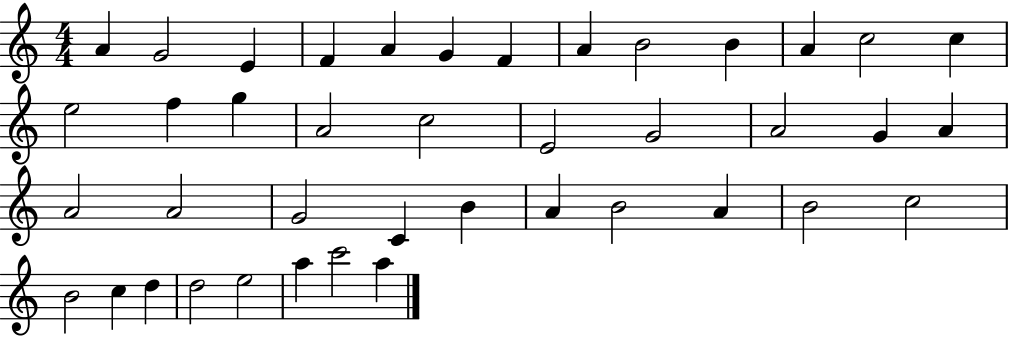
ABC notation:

X:1
T:
M:4/4
L:1/8
K:C
A2 G4 E2 | F2 A2 G2 F2 | A2 B4 B2 | A2 c4 c2 |
e4 f2 g2 | A4 c4 | E4 G4 | A4 G2 A2 |
A4 A4 | G4 C2 B2 | A2 B4 A2 | B4 c4 |
B4 c2 d2 | d4 e4 | a2 c'4 a2 |]